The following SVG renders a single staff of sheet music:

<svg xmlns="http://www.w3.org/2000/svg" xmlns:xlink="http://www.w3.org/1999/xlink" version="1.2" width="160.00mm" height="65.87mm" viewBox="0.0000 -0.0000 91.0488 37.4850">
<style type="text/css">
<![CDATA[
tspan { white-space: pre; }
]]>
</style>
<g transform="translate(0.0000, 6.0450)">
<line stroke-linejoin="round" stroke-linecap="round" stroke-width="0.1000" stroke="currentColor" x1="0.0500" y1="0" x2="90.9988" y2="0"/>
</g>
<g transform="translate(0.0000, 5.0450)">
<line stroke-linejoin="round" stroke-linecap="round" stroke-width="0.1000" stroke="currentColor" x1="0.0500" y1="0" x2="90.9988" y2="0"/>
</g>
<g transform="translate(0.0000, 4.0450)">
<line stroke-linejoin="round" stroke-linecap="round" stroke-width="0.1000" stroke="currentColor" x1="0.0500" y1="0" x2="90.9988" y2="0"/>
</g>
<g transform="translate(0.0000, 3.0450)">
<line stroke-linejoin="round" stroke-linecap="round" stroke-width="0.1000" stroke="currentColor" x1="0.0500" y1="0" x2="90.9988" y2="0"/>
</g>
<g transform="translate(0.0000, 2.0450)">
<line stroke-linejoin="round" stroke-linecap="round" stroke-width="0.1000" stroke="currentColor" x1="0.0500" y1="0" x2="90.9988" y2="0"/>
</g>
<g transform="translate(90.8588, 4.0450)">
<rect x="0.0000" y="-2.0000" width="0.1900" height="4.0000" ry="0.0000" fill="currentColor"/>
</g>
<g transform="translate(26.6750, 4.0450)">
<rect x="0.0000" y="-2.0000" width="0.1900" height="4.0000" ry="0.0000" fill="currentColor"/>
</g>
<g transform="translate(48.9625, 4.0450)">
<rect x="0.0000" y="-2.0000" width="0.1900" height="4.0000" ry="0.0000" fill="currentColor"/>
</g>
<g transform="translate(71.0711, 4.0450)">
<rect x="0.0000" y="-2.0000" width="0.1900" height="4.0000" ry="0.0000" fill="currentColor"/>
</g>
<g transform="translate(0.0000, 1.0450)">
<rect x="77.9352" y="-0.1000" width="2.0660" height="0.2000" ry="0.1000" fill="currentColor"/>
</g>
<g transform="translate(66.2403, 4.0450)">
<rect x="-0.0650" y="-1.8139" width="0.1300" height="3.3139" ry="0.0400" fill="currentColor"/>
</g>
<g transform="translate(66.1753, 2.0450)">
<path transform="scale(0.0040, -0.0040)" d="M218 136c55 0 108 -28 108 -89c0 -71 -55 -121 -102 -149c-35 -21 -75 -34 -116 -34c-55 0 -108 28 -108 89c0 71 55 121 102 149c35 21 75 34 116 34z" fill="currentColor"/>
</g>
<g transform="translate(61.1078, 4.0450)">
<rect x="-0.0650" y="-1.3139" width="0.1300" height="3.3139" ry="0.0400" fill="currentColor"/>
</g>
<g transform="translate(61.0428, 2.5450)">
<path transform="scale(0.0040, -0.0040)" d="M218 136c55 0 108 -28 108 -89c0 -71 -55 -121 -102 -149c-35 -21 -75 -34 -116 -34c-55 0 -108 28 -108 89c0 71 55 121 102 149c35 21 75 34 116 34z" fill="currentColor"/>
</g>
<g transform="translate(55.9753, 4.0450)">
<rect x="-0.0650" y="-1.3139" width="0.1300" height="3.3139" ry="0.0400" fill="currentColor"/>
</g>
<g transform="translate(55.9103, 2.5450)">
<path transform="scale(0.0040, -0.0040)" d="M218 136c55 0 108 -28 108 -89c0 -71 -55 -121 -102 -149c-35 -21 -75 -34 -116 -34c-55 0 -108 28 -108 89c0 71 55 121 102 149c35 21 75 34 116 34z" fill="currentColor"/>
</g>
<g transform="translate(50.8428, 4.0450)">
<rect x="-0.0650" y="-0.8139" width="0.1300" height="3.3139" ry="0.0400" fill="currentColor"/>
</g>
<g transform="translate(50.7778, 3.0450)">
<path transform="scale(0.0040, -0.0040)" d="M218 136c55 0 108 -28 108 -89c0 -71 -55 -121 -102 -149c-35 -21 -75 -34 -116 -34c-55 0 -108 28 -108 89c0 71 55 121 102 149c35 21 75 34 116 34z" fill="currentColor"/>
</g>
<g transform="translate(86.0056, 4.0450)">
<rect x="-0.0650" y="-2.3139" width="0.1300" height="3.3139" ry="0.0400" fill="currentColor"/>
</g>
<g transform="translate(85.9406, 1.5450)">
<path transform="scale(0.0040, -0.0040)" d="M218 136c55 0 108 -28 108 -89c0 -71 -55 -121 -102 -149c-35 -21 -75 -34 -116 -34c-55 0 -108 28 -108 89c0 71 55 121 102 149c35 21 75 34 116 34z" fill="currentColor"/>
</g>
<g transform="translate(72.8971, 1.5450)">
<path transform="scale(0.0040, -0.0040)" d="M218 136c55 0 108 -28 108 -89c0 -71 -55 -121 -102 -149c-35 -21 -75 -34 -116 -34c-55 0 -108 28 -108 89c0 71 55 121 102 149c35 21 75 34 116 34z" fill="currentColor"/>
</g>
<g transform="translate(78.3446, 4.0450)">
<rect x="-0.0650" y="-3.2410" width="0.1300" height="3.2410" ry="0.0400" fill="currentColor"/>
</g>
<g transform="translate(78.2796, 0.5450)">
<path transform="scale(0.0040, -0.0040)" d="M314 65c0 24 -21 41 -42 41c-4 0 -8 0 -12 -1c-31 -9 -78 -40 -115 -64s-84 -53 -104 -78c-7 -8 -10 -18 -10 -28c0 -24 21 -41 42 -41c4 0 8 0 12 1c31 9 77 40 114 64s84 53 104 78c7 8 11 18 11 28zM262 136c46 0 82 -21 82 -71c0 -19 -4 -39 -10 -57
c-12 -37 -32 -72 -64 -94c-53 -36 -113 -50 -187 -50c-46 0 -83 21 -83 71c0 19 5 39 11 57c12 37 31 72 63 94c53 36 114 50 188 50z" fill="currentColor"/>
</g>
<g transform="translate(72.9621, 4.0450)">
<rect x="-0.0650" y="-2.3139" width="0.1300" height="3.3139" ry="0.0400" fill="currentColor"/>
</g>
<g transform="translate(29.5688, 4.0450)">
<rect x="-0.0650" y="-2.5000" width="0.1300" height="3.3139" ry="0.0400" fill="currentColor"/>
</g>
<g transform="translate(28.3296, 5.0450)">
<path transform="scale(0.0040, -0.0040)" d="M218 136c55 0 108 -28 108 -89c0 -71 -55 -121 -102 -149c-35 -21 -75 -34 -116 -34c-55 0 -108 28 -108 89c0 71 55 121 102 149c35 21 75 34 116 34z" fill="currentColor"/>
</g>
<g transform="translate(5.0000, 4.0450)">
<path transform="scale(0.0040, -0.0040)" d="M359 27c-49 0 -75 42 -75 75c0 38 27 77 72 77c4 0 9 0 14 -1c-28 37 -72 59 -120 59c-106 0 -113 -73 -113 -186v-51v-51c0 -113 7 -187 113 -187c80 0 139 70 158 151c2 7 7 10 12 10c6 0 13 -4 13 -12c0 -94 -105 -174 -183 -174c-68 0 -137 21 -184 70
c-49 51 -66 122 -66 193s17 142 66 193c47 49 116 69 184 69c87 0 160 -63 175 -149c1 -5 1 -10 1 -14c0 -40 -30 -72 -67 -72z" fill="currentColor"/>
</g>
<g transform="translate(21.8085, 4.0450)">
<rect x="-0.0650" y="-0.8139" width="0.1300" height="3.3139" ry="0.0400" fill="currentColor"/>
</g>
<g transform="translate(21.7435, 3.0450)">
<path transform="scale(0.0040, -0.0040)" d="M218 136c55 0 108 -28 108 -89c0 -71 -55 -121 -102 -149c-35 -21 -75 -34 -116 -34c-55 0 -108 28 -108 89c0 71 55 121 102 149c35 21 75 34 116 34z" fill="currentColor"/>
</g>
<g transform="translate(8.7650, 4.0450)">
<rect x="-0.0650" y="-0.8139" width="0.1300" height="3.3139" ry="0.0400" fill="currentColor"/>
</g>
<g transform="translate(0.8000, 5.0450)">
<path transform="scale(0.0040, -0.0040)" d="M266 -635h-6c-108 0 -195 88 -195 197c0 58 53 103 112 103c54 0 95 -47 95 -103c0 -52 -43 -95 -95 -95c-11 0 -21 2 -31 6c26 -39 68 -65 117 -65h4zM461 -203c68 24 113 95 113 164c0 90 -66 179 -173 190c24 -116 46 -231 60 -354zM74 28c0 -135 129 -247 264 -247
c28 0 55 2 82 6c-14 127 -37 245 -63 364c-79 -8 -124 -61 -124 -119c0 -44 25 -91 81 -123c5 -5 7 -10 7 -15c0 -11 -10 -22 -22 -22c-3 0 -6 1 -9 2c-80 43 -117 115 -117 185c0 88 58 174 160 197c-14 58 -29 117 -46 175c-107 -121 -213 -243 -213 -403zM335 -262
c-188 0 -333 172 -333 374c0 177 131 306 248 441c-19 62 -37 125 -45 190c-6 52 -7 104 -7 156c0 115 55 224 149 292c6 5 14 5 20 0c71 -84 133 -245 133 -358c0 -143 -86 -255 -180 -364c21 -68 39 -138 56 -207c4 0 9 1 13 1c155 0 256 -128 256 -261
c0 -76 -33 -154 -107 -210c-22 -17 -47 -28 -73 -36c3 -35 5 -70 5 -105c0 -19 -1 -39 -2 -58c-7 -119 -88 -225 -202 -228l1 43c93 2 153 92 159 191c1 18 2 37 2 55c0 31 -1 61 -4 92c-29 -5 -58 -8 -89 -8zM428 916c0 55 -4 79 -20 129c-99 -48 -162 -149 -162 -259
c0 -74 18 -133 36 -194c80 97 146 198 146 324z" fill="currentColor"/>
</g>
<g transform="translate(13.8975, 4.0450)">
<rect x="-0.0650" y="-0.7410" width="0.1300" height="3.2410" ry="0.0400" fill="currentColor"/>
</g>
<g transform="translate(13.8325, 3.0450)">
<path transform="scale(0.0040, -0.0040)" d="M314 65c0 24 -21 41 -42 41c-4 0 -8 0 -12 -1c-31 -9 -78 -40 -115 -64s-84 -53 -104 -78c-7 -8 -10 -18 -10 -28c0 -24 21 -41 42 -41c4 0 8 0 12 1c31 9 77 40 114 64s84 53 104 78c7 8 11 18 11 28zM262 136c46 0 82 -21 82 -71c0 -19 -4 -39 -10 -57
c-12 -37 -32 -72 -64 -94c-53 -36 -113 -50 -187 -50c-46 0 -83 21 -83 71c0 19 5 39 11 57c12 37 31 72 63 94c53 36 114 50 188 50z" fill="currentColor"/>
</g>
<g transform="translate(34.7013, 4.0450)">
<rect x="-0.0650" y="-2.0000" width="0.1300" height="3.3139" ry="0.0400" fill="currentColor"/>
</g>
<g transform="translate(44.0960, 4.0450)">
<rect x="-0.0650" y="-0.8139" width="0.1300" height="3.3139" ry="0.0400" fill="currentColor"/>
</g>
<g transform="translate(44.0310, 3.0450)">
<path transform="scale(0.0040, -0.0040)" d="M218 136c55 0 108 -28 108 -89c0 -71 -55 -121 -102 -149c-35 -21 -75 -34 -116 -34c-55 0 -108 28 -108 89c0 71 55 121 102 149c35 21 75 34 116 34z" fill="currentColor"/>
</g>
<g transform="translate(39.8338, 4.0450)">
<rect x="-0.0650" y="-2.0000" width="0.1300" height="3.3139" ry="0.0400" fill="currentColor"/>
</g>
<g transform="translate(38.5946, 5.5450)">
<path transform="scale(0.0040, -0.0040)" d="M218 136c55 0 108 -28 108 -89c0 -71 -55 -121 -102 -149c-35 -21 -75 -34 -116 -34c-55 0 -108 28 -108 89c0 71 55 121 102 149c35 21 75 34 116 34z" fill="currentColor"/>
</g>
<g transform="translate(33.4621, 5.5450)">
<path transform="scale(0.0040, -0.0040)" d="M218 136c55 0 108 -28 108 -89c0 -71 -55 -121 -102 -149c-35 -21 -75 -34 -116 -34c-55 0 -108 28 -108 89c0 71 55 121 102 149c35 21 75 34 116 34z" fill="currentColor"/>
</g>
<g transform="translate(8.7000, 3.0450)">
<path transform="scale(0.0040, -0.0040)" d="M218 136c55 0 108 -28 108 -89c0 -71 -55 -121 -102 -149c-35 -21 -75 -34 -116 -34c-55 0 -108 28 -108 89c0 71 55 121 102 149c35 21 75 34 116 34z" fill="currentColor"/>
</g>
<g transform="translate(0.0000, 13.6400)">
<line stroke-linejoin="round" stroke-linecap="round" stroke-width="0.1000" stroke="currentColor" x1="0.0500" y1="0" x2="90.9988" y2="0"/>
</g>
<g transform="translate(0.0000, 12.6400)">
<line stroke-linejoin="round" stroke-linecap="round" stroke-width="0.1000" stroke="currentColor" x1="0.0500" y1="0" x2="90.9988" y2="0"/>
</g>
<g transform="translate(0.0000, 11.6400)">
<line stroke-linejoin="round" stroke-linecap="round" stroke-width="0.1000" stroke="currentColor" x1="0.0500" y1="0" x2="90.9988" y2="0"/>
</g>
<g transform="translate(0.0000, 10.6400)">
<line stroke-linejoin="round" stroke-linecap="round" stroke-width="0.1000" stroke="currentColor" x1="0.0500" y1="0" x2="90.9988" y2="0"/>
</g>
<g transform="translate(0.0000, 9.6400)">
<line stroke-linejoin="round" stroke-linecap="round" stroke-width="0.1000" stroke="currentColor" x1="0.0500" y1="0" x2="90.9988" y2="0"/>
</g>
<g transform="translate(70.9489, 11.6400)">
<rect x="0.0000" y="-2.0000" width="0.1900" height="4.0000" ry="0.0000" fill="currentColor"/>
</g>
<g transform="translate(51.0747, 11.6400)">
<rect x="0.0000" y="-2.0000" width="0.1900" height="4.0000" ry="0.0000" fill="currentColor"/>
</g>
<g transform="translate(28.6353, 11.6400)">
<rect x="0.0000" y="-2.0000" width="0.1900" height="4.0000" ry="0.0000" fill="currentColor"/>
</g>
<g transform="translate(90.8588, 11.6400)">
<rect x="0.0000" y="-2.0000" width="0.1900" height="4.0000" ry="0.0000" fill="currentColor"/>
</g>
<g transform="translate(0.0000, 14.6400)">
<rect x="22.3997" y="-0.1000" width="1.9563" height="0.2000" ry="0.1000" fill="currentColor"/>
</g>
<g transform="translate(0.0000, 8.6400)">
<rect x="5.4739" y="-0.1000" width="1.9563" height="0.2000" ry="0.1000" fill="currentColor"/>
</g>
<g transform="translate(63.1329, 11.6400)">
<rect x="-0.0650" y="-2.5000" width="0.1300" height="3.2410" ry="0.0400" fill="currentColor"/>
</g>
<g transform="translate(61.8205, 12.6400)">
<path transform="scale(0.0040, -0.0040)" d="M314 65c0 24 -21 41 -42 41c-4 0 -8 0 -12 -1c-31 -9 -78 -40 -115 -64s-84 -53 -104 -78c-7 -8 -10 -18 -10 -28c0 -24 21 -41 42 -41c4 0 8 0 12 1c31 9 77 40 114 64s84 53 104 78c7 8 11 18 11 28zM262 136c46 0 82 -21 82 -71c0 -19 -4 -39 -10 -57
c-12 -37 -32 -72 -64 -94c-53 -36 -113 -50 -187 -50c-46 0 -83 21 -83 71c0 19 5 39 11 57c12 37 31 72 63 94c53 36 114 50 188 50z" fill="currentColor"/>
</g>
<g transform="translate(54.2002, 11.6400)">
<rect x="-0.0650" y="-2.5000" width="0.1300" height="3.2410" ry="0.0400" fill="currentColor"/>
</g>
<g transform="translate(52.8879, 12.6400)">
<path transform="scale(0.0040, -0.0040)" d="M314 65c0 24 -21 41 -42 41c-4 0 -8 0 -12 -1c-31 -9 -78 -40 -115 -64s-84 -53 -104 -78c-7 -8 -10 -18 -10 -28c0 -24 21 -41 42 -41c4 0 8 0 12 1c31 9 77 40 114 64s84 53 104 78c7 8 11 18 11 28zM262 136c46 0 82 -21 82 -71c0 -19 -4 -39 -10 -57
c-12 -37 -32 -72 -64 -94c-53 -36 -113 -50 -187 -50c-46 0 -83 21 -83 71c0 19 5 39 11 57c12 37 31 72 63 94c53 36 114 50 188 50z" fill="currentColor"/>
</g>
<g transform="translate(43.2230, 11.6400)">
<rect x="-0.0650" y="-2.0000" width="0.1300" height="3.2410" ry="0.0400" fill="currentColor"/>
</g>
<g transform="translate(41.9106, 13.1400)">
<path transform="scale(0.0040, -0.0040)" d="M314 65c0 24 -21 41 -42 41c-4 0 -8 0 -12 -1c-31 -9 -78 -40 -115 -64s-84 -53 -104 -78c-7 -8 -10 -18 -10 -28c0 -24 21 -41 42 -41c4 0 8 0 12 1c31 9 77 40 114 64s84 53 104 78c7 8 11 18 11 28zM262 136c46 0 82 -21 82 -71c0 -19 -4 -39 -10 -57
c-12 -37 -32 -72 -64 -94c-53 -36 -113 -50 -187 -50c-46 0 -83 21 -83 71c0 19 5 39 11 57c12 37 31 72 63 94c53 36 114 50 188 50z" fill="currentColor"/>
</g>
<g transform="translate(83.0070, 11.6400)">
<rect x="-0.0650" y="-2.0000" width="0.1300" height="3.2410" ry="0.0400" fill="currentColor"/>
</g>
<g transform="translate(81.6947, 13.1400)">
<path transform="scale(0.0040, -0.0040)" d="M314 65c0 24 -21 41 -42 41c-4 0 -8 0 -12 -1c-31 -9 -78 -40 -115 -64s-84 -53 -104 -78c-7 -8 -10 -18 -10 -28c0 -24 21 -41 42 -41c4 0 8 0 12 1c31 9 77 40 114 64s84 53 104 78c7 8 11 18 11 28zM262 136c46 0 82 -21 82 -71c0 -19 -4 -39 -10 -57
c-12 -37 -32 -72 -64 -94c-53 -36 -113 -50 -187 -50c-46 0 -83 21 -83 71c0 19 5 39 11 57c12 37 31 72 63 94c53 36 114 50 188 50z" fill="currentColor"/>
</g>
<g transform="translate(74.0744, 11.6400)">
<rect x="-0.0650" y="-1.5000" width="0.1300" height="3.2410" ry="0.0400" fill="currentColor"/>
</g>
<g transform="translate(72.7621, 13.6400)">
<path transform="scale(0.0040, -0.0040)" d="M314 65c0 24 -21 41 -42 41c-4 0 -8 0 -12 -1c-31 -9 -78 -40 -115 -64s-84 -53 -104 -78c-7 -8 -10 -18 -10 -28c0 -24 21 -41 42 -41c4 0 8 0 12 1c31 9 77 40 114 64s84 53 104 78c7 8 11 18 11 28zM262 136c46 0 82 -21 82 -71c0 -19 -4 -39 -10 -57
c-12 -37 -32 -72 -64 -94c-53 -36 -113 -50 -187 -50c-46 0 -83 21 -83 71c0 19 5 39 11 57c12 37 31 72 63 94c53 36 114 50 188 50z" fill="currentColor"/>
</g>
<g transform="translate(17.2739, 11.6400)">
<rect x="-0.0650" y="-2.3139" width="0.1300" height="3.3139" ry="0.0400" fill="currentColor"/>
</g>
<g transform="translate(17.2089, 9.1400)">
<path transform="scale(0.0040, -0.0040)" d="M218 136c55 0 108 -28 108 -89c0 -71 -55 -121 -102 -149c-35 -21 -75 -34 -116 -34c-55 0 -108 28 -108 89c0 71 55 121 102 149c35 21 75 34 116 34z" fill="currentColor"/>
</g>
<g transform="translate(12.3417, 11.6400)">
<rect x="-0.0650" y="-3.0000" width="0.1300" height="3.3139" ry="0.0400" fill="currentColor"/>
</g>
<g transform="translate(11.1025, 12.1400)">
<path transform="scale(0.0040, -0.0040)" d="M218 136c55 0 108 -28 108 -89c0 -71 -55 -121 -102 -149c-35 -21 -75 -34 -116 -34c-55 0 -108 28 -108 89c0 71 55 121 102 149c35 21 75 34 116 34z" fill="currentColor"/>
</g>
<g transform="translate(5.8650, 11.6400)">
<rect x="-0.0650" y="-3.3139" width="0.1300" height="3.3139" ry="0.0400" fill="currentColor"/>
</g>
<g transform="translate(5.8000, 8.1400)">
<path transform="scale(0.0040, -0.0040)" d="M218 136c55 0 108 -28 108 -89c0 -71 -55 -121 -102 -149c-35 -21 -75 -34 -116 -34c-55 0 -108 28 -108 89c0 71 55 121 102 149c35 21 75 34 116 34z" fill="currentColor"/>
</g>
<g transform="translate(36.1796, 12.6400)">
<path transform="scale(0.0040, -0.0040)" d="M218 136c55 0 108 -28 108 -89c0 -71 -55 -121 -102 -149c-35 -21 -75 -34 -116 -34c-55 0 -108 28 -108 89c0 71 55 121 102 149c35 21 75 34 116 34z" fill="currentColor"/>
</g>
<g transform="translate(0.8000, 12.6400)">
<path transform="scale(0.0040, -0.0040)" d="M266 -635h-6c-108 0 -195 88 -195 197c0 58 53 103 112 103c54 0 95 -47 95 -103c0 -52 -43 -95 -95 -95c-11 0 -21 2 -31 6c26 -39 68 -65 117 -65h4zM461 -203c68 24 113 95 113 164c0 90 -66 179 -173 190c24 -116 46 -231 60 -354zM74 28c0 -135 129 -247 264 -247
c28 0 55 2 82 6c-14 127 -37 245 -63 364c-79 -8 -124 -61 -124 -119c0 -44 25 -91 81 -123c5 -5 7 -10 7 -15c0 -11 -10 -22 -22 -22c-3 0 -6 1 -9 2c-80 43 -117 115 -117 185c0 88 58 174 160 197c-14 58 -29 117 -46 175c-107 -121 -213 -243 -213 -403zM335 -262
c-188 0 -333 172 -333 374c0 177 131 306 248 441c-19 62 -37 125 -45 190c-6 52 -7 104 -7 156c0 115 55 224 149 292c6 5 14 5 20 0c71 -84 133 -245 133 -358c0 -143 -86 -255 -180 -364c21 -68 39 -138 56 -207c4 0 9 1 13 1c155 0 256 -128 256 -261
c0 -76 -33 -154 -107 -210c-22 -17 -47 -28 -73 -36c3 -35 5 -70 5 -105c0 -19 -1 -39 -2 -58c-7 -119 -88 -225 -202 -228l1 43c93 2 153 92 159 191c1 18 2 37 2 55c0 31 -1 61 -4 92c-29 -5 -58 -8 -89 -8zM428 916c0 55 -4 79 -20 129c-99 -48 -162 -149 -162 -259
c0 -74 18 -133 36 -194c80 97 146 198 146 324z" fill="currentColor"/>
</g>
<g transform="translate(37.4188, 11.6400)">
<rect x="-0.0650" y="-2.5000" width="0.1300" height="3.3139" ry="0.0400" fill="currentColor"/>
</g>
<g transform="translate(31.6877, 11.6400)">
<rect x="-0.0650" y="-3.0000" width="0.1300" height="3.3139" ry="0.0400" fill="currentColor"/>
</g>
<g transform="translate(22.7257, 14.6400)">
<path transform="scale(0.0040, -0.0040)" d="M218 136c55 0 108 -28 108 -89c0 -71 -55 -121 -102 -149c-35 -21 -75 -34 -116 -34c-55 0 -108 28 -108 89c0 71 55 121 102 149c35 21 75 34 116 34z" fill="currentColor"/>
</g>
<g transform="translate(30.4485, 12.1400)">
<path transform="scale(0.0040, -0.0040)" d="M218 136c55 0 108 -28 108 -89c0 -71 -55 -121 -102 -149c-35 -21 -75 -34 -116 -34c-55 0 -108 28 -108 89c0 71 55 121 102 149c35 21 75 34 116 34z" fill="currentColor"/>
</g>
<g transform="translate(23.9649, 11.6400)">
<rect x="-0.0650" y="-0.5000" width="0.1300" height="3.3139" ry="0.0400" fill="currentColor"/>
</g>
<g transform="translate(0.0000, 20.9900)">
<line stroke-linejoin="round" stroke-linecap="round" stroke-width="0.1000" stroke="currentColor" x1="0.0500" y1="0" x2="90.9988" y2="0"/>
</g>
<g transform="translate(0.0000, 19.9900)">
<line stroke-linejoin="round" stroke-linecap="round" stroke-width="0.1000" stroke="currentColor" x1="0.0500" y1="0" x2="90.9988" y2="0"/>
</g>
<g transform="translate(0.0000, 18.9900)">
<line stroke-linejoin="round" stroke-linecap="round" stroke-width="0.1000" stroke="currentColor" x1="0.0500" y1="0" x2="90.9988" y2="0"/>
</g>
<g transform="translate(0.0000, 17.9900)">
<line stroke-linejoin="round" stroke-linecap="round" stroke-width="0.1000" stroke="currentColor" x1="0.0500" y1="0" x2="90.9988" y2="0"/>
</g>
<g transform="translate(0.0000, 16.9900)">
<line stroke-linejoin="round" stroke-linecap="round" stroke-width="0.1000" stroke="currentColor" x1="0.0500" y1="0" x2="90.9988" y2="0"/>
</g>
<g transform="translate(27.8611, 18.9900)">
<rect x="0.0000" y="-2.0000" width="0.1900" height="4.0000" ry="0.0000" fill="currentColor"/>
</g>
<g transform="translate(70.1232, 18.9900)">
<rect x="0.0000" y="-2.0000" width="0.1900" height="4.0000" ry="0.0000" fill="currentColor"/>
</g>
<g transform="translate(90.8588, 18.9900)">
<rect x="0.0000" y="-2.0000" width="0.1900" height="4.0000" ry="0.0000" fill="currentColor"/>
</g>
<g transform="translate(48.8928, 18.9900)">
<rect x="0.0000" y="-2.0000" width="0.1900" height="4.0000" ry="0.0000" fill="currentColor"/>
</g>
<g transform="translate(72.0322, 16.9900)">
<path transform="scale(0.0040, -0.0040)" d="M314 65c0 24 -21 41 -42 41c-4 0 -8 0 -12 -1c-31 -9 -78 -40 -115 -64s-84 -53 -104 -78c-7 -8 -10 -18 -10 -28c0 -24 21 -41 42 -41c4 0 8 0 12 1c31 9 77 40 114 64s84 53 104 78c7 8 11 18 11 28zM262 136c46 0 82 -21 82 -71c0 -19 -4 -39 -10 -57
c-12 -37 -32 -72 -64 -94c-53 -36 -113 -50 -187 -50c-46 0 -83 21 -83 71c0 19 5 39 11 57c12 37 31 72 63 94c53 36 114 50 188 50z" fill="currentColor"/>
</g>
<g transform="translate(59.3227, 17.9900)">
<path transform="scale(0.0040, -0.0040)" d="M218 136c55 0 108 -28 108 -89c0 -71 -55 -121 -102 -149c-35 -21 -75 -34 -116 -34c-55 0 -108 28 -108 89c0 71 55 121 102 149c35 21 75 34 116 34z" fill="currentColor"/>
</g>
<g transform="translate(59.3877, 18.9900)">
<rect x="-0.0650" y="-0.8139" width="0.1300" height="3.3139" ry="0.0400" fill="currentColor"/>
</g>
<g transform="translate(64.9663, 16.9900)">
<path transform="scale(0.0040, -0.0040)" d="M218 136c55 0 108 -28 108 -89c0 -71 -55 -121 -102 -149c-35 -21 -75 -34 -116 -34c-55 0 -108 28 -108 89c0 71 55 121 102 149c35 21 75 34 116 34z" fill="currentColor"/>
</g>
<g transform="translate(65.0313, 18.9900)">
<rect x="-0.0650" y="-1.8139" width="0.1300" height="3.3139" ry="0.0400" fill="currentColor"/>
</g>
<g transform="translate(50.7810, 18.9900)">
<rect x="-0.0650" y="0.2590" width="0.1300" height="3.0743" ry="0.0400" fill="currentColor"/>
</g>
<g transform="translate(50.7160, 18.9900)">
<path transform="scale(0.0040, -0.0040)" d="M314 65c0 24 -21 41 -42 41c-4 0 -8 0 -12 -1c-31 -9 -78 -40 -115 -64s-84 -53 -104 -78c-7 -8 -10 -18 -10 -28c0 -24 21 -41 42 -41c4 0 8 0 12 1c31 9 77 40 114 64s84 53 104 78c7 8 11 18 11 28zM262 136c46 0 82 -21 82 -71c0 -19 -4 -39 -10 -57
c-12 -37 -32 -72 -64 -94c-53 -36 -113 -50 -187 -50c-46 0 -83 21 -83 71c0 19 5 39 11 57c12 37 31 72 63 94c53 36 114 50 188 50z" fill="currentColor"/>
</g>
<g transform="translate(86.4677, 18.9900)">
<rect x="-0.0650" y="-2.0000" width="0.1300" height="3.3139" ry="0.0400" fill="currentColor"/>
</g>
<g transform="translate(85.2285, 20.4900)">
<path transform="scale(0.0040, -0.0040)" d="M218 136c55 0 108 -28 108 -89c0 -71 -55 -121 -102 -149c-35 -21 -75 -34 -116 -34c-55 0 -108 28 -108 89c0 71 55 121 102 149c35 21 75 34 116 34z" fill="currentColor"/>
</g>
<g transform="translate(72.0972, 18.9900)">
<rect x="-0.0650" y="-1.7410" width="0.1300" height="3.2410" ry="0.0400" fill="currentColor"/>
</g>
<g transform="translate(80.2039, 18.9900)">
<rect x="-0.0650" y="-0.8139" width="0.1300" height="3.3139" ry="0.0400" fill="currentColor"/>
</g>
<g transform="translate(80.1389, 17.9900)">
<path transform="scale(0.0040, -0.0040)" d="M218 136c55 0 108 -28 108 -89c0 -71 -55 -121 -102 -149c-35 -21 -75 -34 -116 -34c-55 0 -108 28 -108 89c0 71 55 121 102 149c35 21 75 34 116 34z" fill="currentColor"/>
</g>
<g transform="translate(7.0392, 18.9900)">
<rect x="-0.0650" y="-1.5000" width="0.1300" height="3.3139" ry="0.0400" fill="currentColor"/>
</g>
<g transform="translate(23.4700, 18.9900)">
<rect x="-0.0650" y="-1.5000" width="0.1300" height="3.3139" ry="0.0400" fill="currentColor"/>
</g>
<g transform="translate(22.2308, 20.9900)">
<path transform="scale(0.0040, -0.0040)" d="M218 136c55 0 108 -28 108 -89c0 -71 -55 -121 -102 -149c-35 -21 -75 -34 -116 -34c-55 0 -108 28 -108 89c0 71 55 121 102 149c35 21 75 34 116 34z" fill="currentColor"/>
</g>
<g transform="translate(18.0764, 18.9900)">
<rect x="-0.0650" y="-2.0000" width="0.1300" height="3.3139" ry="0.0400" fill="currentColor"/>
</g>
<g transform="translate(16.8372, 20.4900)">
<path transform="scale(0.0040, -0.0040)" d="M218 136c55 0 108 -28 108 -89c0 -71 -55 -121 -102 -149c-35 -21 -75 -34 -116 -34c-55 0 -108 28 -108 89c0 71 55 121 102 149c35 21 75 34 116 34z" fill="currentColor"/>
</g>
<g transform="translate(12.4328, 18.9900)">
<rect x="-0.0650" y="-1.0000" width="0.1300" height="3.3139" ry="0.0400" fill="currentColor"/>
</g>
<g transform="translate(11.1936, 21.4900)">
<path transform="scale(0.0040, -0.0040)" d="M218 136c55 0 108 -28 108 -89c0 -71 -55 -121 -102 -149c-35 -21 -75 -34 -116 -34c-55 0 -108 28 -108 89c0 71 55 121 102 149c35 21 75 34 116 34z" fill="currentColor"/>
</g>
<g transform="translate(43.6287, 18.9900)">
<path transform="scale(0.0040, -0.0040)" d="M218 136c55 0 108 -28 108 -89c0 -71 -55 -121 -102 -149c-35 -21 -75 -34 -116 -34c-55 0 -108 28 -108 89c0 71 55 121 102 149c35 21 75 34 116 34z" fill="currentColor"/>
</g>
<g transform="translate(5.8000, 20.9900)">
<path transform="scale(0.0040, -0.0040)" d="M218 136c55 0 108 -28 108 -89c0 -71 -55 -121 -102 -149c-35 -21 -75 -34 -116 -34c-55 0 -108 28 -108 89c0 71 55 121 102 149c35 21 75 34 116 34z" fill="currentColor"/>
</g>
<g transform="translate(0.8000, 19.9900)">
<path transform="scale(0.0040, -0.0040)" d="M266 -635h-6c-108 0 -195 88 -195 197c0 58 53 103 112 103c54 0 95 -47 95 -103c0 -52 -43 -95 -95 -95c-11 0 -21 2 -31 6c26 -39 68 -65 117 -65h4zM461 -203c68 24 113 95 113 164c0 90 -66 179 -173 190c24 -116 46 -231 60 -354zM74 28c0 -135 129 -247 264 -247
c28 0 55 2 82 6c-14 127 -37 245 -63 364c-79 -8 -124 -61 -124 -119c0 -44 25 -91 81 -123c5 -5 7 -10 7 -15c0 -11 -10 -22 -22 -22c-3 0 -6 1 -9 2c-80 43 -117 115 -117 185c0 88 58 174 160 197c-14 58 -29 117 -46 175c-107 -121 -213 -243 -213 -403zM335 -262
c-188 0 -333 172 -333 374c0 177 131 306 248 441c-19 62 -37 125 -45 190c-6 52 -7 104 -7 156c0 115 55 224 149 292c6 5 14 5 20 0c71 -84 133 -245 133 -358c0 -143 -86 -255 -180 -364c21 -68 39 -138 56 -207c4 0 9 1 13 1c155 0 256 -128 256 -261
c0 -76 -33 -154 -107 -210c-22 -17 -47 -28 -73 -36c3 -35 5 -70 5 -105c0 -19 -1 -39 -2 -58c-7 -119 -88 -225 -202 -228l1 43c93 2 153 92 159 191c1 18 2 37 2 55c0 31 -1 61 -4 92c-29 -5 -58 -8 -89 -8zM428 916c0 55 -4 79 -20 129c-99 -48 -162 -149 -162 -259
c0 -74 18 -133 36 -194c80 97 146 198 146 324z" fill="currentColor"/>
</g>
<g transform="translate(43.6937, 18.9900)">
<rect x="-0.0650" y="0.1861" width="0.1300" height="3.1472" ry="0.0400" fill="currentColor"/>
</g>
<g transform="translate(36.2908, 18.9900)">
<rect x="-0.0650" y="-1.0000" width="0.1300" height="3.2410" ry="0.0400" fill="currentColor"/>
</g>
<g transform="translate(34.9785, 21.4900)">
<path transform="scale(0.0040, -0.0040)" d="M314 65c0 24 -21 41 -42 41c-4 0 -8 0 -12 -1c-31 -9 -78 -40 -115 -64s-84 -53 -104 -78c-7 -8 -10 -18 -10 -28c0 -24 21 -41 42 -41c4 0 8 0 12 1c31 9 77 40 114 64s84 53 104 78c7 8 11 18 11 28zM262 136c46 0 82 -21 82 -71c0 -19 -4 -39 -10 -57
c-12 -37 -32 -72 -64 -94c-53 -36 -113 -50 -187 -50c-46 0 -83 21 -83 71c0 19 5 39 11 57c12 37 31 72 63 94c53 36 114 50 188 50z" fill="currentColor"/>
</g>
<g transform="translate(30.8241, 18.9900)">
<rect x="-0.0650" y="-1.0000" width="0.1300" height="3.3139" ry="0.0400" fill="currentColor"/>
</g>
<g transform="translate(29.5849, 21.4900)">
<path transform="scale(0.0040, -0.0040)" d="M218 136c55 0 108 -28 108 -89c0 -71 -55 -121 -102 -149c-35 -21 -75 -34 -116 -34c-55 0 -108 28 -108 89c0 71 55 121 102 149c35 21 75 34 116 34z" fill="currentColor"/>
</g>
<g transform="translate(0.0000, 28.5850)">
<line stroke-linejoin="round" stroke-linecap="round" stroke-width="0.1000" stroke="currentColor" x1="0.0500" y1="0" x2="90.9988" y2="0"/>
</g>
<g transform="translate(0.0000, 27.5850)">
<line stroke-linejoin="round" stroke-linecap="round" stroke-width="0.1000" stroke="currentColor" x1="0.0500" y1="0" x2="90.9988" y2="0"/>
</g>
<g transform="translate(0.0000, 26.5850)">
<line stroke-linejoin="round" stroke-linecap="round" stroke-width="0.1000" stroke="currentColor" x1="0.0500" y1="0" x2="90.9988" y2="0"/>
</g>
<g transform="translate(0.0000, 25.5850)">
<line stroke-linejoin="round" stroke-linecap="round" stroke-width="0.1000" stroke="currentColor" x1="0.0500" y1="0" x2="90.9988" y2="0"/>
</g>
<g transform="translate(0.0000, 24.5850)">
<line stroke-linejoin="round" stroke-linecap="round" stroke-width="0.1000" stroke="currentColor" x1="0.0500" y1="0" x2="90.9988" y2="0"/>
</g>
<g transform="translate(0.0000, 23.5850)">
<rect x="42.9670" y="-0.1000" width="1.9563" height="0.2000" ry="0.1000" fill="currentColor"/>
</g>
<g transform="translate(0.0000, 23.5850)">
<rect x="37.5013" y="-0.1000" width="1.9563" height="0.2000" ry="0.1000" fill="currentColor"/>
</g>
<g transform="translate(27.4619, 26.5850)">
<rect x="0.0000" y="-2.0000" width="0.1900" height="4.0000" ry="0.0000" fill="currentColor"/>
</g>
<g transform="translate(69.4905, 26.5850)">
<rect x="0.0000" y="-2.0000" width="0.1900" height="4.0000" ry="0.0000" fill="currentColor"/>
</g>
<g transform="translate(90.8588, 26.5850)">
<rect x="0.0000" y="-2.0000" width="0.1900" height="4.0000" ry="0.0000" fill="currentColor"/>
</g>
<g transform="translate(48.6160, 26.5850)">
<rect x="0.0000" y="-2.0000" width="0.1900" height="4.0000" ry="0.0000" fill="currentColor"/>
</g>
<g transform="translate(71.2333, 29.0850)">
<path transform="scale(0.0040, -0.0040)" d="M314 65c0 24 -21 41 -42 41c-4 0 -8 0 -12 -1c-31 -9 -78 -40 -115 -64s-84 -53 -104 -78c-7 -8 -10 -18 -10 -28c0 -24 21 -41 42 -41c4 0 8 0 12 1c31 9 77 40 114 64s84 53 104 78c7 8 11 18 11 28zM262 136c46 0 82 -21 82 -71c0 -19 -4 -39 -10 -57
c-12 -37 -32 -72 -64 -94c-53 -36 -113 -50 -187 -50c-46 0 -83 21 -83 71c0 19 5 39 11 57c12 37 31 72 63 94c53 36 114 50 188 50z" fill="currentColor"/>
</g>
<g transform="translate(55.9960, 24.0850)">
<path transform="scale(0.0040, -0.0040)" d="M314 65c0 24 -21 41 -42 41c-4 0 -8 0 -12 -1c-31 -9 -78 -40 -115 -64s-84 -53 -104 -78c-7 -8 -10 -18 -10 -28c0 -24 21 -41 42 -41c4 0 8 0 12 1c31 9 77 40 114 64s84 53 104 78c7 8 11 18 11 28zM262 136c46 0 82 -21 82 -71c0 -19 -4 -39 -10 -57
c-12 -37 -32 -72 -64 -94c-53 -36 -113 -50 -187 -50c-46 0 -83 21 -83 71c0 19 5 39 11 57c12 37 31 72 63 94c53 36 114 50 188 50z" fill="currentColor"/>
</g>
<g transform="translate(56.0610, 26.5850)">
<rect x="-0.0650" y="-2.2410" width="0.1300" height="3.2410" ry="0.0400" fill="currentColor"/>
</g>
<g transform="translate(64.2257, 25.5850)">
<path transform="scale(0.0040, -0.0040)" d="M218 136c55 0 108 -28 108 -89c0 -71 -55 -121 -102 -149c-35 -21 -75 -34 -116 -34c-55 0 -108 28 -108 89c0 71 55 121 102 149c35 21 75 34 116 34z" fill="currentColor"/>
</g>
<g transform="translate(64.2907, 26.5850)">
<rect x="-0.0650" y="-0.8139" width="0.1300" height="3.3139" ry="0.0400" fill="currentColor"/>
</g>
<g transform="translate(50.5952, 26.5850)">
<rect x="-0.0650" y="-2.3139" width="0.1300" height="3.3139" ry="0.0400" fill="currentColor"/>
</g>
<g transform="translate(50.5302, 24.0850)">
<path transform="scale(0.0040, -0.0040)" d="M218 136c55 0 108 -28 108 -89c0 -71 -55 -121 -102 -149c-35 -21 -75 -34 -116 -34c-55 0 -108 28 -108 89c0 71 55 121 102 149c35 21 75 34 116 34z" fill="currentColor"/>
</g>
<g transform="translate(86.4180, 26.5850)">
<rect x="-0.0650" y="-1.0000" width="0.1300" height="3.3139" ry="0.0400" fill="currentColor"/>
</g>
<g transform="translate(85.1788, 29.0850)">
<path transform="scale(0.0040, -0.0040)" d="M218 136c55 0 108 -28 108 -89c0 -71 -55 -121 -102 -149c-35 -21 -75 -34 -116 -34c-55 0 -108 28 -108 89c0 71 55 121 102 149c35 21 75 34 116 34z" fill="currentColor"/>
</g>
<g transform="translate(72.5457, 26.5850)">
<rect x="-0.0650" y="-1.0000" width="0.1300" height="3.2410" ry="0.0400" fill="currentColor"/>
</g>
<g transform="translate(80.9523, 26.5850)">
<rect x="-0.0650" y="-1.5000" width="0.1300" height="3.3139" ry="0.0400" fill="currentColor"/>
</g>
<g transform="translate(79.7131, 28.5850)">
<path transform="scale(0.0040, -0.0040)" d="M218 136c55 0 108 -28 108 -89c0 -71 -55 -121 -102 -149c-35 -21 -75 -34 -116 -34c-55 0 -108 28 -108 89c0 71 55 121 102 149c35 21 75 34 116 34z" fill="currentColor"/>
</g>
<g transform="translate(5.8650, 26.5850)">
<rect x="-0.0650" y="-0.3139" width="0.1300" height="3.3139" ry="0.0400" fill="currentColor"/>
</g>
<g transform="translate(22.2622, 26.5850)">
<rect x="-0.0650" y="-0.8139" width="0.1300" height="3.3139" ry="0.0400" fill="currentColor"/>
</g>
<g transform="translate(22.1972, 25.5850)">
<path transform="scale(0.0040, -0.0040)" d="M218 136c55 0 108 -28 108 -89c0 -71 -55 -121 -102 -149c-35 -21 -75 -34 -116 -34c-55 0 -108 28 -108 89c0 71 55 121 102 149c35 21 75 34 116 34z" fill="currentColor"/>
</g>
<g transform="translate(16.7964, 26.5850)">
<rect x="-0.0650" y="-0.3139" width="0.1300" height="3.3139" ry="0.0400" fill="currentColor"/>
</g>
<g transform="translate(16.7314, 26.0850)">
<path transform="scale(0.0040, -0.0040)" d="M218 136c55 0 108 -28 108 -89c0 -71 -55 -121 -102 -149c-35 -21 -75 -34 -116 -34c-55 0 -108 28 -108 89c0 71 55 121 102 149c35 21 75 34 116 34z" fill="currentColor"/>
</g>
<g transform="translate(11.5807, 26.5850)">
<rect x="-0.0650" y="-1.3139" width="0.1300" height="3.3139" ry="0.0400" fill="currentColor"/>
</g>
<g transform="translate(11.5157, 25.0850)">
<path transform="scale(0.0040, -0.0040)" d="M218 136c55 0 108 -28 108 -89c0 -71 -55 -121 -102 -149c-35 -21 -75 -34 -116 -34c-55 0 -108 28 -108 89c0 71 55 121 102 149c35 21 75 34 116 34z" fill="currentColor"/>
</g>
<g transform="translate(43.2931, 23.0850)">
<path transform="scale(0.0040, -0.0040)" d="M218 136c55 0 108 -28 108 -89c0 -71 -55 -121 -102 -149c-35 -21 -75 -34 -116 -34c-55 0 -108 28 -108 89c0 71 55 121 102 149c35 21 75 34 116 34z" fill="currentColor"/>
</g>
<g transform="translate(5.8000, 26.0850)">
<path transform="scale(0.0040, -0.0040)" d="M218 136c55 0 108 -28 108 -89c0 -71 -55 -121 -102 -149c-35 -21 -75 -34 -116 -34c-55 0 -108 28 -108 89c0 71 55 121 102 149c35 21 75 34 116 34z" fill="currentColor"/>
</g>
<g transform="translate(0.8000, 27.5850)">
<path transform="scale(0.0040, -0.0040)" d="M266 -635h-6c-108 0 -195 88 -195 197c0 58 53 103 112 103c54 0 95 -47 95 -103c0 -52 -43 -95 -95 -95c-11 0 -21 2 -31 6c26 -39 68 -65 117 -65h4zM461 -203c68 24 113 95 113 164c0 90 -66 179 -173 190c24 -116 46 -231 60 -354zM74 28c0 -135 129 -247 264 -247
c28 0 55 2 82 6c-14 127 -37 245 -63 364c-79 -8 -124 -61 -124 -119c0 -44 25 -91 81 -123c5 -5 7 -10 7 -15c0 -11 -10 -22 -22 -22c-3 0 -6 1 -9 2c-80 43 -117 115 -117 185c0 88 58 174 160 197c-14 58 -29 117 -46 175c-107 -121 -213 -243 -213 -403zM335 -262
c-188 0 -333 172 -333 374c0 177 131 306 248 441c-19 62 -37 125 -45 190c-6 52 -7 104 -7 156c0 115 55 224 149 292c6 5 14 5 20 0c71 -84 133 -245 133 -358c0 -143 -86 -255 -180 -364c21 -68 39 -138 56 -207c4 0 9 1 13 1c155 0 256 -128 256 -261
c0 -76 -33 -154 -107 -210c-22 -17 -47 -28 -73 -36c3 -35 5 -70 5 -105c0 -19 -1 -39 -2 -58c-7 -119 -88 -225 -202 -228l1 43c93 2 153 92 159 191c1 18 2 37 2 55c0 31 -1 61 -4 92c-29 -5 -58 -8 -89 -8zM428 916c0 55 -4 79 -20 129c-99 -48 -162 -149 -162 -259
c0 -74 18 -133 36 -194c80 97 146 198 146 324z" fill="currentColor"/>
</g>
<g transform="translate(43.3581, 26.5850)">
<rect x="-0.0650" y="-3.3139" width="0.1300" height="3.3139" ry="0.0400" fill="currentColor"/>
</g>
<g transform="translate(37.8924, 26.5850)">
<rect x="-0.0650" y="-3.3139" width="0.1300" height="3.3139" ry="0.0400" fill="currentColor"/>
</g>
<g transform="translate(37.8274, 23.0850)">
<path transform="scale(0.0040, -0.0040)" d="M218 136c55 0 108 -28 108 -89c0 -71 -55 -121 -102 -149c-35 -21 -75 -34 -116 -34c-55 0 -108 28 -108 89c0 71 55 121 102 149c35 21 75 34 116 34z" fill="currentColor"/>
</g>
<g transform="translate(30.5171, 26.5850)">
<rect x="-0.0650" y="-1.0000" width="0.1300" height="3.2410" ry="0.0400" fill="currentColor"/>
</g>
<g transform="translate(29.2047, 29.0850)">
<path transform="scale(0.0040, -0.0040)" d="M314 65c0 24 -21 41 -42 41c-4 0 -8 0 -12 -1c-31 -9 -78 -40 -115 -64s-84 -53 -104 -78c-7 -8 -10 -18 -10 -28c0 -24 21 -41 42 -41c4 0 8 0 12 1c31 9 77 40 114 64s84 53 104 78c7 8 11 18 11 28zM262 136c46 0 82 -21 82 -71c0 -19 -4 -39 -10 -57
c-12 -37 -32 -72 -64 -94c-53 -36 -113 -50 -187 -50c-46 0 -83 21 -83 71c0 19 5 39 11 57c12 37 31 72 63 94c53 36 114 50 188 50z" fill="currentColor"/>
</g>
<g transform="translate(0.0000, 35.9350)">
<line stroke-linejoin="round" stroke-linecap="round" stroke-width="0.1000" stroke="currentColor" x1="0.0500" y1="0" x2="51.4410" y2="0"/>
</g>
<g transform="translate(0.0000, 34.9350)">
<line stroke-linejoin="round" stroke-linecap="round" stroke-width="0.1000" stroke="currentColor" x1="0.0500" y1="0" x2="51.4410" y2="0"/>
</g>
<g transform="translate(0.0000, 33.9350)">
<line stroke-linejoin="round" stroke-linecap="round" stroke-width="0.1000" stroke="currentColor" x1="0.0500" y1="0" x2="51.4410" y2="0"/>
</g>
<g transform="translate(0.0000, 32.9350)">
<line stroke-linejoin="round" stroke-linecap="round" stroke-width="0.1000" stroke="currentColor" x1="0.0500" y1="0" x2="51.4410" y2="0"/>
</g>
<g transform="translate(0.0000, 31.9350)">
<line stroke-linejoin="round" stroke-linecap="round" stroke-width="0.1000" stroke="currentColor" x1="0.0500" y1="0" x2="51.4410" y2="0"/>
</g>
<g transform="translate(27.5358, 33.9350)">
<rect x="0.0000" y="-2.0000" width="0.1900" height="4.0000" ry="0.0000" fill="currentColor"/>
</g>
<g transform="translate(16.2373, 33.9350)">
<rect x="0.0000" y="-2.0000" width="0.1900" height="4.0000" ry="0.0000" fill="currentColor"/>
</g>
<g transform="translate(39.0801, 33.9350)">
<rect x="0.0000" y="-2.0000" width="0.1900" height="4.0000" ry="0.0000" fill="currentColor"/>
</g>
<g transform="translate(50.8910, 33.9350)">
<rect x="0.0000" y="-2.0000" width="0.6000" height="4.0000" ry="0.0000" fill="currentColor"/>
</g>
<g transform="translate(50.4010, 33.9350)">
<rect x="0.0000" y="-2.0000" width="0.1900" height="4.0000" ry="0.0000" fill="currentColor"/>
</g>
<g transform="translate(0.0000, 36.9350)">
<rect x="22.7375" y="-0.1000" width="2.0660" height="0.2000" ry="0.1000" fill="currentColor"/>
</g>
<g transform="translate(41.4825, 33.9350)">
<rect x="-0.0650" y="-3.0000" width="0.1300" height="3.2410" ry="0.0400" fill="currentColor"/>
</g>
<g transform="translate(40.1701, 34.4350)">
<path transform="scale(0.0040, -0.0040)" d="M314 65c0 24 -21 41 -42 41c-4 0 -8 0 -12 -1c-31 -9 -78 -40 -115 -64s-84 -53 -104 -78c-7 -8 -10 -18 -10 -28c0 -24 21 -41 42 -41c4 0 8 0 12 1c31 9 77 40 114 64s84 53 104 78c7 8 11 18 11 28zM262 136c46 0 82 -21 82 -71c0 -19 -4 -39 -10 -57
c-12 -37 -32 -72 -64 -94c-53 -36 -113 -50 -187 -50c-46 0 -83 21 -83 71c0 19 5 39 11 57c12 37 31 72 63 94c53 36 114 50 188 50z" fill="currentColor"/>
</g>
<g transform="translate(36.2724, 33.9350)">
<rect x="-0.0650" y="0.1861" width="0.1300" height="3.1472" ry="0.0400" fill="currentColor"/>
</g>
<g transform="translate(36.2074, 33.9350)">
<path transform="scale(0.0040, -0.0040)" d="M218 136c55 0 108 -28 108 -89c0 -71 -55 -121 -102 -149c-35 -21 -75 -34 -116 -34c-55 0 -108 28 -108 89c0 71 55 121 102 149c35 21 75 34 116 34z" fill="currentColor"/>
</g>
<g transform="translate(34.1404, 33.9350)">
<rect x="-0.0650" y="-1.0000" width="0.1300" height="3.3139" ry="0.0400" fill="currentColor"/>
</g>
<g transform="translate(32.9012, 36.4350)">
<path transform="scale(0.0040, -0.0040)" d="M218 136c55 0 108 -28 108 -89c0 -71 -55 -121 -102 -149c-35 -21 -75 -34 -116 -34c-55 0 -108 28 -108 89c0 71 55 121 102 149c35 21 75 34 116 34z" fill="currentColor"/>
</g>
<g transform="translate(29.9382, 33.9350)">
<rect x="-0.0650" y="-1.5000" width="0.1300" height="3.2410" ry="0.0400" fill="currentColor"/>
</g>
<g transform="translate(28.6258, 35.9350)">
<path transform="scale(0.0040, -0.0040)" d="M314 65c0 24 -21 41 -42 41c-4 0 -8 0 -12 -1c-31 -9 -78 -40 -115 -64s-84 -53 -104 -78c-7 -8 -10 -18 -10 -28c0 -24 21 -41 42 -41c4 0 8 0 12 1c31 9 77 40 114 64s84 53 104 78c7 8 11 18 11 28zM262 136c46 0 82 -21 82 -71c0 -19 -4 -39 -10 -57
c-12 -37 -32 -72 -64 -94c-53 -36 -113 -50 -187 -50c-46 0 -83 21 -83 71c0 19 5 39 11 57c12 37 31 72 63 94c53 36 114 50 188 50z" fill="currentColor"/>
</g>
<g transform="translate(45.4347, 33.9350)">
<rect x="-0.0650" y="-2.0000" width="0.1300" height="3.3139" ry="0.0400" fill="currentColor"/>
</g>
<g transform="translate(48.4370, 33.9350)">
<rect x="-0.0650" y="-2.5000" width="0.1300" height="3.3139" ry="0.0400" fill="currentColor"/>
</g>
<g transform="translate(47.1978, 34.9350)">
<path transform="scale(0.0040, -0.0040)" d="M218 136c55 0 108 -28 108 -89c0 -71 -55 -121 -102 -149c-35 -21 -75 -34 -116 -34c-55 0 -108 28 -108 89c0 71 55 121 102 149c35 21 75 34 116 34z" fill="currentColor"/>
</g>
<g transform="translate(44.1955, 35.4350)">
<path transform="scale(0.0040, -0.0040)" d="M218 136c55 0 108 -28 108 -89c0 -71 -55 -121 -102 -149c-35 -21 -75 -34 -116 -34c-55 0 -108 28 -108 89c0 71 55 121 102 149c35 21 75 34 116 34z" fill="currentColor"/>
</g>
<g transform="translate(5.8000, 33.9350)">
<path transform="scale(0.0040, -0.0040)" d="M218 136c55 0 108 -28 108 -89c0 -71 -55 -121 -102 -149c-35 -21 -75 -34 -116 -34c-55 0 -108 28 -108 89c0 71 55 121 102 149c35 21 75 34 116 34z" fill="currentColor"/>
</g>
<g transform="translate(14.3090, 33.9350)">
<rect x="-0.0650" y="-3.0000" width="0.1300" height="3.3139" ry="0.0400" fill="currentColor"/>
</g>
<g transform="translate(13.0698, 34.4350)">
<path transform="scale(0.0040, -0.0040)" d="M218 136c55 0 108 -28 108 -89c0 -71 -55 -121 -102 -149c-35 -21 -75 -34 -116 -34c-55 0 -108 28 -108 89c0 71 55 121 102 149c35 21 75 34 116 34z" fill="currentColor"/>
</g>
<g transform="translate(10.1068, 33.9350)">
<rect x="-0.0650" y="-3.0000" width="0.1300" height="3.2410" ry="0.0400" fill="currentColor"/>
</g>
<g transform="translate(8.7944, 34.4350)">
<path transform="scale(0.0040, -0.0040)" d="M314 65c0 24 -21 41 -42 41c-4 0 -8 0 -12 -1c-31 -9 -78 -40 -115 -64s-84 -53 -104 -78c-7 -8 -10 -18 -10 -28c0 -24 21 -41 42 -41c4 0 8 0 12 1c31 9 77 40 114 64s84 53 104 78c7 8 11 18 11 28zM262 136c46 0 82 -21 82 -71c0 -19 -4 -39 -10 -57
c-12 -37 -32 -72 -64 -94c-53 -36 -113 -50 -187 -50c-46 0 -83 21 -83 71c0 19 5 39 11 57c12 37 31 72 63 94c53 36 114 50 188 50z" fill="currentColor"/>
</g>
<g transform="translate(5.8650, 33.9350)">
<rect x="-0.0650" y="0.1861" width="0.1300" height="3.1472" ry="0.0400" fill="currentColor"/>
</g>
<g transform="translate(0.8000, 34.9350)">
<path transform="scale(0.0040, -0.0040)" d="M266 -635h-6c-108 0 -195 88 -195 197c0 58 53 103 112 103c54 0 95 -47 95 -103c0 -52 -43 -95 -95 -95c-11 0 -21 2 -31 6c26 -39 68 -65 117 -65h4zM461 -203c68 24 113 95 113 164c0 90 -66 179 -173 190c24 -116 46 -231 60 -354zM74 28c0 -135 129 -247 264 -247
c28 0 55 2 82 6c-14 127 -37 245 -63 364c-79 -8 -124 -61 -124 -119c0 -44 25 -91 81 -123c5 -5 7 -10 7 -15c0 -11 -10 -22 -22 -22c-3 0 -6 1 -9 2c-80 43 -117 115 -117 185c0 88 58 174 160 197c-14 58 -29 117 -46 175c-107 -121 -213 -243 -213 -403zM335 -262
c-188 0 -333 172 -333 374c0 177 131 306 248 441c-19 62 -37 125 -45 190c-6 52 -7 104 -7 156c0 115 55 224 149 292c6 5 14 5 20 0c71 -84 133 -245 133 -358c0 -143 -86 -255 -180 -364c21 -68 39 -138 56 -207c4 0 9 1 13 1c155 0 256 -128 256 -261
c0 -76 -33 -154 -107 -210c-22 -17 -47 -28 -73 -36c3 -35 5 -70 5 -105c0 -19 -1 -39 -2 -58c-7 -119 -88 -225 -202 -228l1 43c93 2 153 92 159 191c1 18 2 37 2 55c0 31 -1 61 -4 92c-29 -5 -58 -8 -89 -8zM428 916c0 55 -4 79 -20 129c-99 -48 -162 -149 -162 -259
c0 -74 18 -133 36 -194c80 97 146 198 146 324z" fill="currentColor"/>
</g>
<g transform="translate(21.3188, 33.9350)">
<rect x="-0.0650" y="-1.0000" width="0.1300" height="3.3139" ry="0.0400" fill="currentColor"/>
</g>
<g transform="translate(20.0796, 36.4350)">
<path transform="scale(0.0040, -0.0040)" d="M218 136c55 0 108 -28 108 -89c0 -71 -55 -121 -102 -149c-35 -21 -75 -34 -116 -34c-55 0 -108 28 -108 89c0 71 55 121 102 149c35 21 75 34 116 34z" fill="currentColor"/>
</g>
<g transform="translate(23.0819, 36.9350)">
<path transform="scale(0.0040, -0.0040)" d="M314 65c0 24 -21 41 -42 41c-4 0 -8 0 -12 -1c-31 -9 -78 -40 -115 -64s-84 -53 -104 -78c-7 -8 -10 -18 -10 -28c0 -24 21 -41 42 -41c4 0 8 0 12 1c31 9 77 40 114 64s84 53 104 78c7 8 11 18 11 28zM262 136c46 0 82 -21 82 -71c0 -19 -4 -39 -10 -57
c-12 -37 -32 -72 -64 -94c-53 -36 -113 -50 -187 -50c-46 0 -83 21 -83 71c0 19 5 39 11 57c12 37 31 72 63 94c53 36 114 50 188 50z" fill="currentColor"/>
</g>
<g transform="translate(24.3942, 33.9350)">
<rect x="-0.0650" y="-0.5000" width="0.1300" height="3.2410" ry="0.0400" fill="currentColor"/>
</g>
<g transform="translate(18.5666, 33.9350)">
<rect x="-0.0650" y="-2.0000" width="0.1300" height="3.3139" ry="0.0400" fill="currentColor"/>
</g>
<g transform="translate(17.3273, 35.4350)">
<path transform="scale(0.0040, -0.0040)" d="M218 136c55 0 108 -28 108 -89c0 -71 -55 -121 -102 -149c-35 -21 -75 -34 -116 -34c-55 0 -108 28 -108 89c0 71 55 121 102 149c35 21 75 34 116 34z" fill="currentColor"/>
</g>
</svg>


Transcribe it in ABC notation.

X:1
T:
M:C
L:1/8
K:C
d2 d4 d2 | G2 F2 F2 d2 | d2 e2 e2 f2 | g2 b4 g2 |
b2 A2 g2 C2 | A2 G2 F4 | G4 G4 | E4 F4 |
E2 D2 F2 E2 | D2 D4 B2 | B4 d2 f2 | f4 d2 F2 |
c2 e2 c2 d2 | D4 b2 b2 | g2 g4 d2 | D4 E2 D2 |
B2 A4 A2 | F2 D2 C4 | E4 D2 B2 | A4 F2 G2 |]